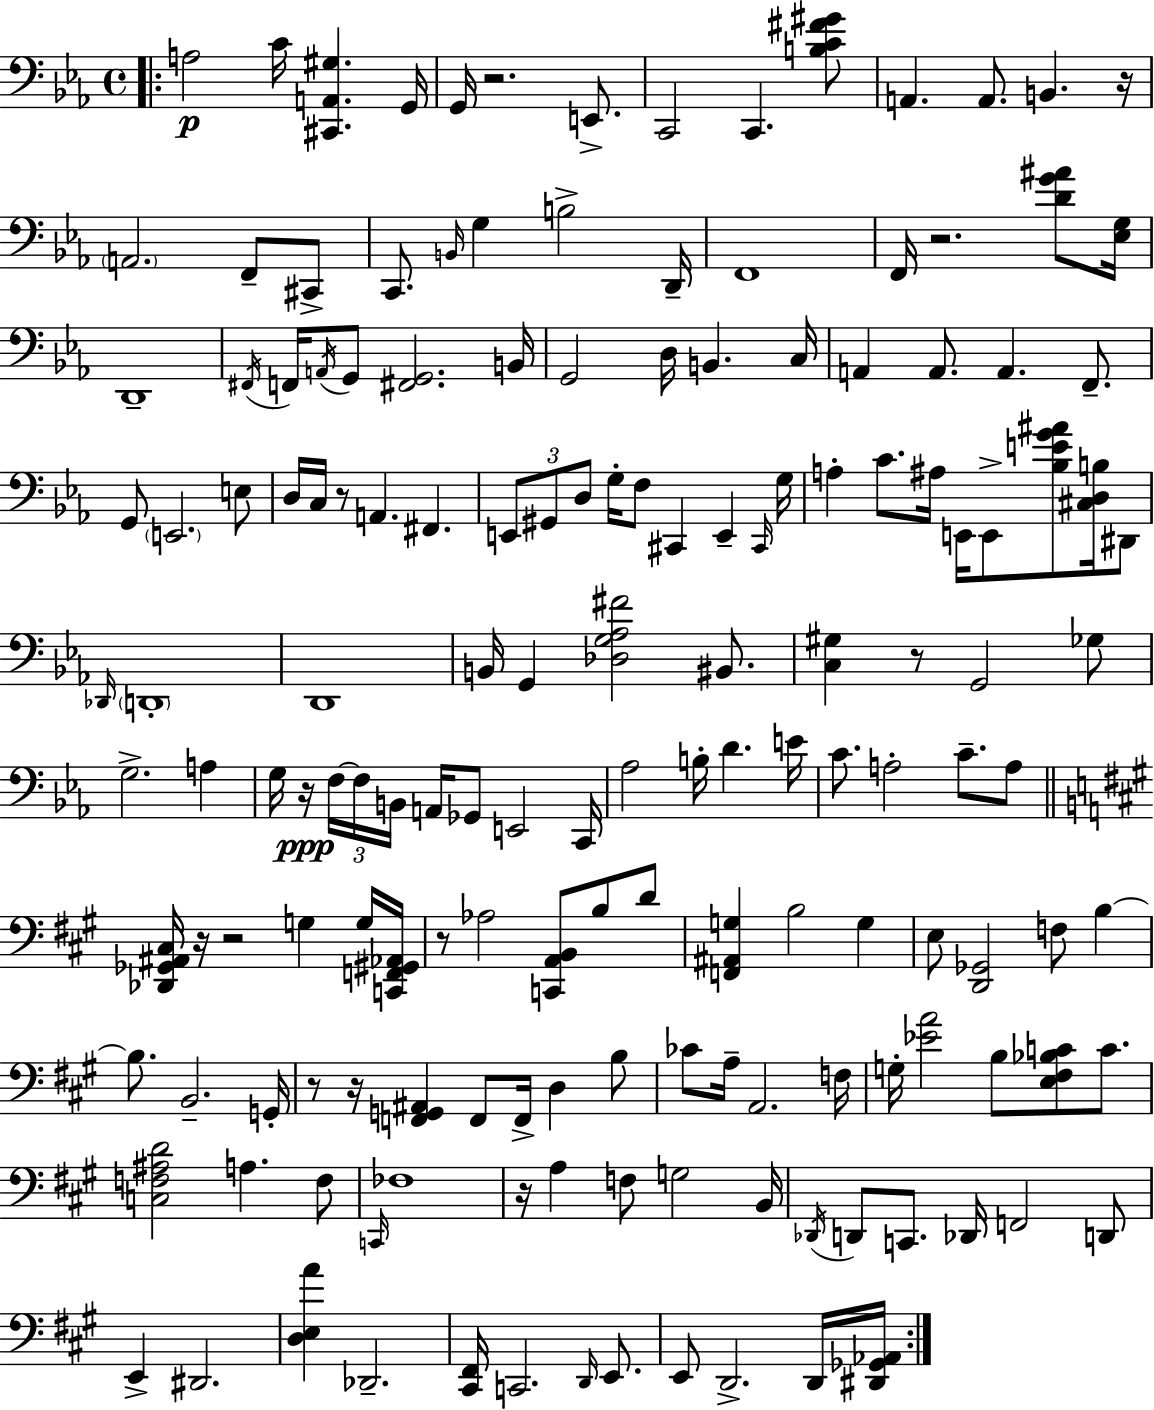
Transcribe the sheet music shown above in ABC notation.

X:1
T:
M:C
L:1/8
K:Eb clef=bass
|: !p!=A,4 C/2 [^C,,=A,,^G,]3 =G,,/2 | G,,/2 z6 !accent!=E,,3/2 | C,,4 C,,3 [=B,C^F^G] | =A,,3 =A,,3/2 =B,,3 z/2 |
=A,,6 !tenuto!F,, !accent!^C,, | C,,3/2 {=B,,/2} G,2 !accent!=B,4 !tenuto!D,,/2 | F,,8 | F,,/2 z6 [DG^A] [E,G,]/2 |
!tenuto!D,,8 | {/^F,,/2} =F,,/2 {/=A,,/2} G,, [^F,,G,,]6 =B,,/2 | G,,4 D,/2 =B,,3 C,/2 | =A,,2 =A,,3/2 =A,,3 !tenuto!F,,3/2 |
G,, =E,,6 =E, | D,/2 C,/2 z =A,,3 ^F,,3 | (3=E,, ^G,, D, .=G,/2 F, ^C,,2 !tenuto!=E,,2 {^C,,/2} =G,/2 | .=A,2 C3/2 ^A,/2 =E,,/2 !accent!=E,, [B,=EG^A] [^C,D,=B,]/2 ^D,, |
{_D,,/2} .=D,,8 | D,,8 | =B,,/2 G,,2 [_D,G,A,^F]4 ^B,,3/2 | [C,^G,]2 z =G,,4 _G, |
!accent!G,6 =A,2 | G,/2 !ppp!z/2 (3F,/2- F,/2 =B,,/2 =A,,/2 _G,, =E,,4 C,,/2 | A,4 .=B,/2 D3 =E/2 | C3/2 .=A,4 !tenuto!C3/2 =A, ||
K:A clef=bass
[_D,,_G,,^A,,C,]/2 z/2 z4 =G,2 =G,/2 [=C,,=F,,^G,,_A,,]/2 | z _A,4 [=C,,=A,,B,,] B, D | [=F,,^A,,=G,]2 B,4 =G,2 | E, [D,,_G,,]4 =F, B,2- |
B,3/2 !tenuto!B,,6 .=G,,/2 | z z/2 [=F,,=G,,^A,,]2 =F,, !accent!=F,,/2 D,2 B, | _C !tenuto!A,/2 A,,6 =F,/2 | .=G,/2 [_EA]4 B, [=E,F,_B,=C] =C3/2 |
[=C,=F,^A,D]4 =A,3 =F, | {=C,,/2} _F,8 | z/2 A,2 =F, =G,4 B,,/2 | {/_D,,/2} =D,, =C,,3/2 _D,,/2 =F,,4 =D,, |
!accent!E,,2 ^D,,6 | [D,E,A]2 !tenuto!_D,,6 | [C,,F,,]/2 =C,,6 {D,,/2} E,,3/2 | E,, !accent!D,,6 D,,/2 [^D,,_G,,_A,,]/2 :|